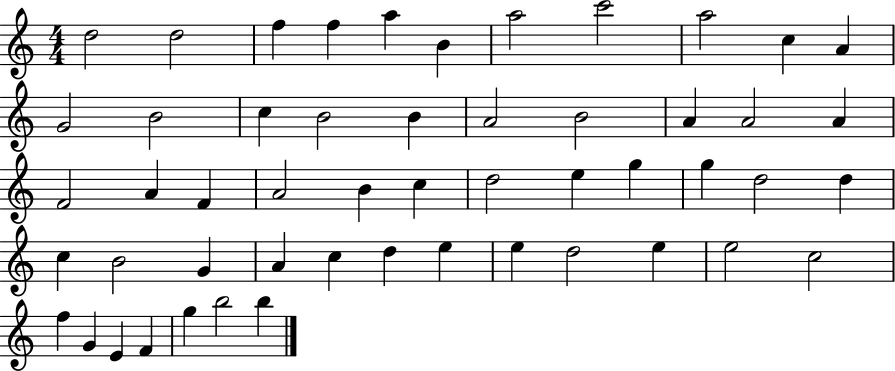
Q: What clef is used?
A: treble